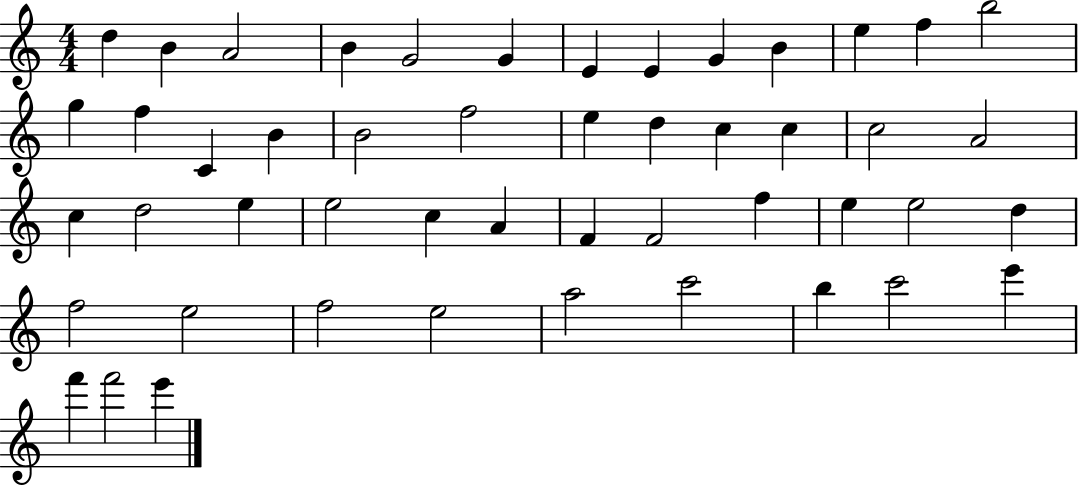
{
  \clef treble
  \numericTimeSignature
  \time 4/4
  \key c \major
  d''4 b'4 a'2 | b'4 g'2 g'4 | e'4 e'4 g'4 b'4 | e''4 f''4 b''2 | \break g''4 f''4 c'4 b'4 | b'2 f''2 | e''4 d''4 c''4 c''4 | c''2 a'2 | \break c''4 d''2 e''4 | e''2 c''4 a'4 | f'4 f'2 f''4 | e''4 e''2 d''4 | \break f''2 e''2 | f''2 e''2 | a''2 c'''2 | b''4 c'''2 e'''4 | \break f'''4 f'''2 e'''4 | \bar "|."
}